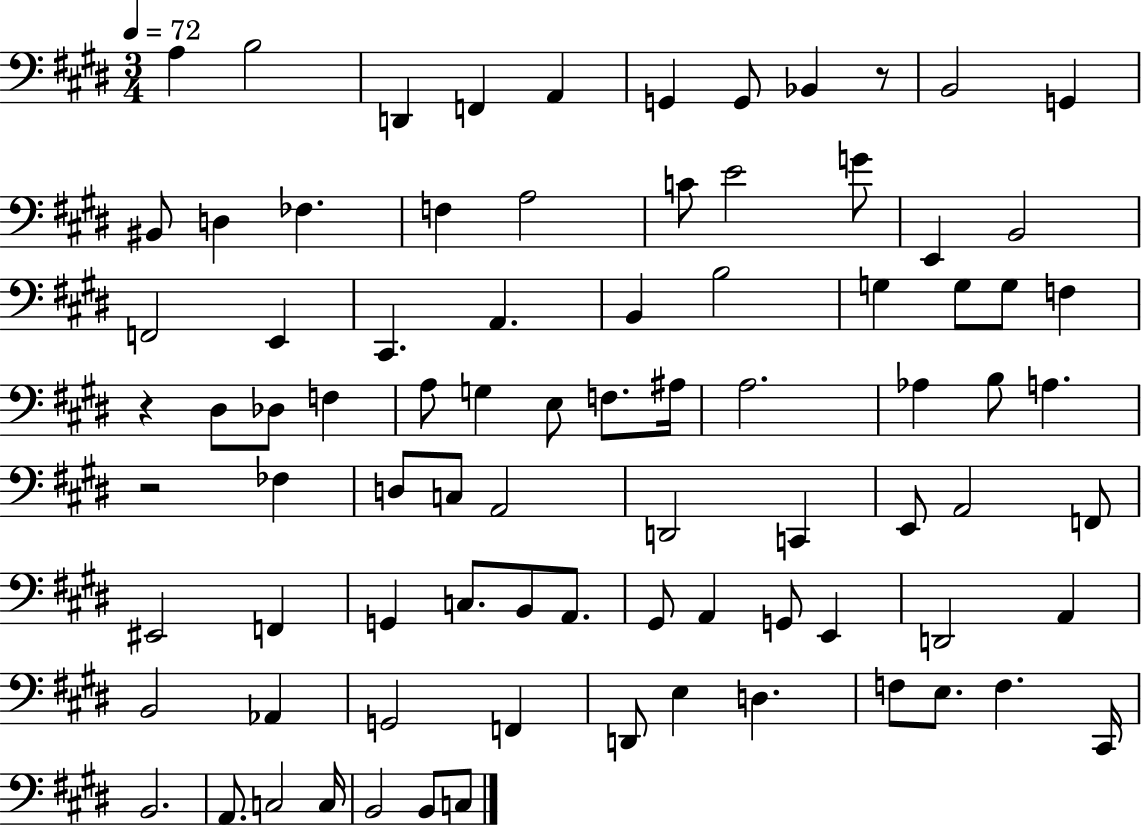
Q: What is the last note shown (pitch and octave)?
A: C3